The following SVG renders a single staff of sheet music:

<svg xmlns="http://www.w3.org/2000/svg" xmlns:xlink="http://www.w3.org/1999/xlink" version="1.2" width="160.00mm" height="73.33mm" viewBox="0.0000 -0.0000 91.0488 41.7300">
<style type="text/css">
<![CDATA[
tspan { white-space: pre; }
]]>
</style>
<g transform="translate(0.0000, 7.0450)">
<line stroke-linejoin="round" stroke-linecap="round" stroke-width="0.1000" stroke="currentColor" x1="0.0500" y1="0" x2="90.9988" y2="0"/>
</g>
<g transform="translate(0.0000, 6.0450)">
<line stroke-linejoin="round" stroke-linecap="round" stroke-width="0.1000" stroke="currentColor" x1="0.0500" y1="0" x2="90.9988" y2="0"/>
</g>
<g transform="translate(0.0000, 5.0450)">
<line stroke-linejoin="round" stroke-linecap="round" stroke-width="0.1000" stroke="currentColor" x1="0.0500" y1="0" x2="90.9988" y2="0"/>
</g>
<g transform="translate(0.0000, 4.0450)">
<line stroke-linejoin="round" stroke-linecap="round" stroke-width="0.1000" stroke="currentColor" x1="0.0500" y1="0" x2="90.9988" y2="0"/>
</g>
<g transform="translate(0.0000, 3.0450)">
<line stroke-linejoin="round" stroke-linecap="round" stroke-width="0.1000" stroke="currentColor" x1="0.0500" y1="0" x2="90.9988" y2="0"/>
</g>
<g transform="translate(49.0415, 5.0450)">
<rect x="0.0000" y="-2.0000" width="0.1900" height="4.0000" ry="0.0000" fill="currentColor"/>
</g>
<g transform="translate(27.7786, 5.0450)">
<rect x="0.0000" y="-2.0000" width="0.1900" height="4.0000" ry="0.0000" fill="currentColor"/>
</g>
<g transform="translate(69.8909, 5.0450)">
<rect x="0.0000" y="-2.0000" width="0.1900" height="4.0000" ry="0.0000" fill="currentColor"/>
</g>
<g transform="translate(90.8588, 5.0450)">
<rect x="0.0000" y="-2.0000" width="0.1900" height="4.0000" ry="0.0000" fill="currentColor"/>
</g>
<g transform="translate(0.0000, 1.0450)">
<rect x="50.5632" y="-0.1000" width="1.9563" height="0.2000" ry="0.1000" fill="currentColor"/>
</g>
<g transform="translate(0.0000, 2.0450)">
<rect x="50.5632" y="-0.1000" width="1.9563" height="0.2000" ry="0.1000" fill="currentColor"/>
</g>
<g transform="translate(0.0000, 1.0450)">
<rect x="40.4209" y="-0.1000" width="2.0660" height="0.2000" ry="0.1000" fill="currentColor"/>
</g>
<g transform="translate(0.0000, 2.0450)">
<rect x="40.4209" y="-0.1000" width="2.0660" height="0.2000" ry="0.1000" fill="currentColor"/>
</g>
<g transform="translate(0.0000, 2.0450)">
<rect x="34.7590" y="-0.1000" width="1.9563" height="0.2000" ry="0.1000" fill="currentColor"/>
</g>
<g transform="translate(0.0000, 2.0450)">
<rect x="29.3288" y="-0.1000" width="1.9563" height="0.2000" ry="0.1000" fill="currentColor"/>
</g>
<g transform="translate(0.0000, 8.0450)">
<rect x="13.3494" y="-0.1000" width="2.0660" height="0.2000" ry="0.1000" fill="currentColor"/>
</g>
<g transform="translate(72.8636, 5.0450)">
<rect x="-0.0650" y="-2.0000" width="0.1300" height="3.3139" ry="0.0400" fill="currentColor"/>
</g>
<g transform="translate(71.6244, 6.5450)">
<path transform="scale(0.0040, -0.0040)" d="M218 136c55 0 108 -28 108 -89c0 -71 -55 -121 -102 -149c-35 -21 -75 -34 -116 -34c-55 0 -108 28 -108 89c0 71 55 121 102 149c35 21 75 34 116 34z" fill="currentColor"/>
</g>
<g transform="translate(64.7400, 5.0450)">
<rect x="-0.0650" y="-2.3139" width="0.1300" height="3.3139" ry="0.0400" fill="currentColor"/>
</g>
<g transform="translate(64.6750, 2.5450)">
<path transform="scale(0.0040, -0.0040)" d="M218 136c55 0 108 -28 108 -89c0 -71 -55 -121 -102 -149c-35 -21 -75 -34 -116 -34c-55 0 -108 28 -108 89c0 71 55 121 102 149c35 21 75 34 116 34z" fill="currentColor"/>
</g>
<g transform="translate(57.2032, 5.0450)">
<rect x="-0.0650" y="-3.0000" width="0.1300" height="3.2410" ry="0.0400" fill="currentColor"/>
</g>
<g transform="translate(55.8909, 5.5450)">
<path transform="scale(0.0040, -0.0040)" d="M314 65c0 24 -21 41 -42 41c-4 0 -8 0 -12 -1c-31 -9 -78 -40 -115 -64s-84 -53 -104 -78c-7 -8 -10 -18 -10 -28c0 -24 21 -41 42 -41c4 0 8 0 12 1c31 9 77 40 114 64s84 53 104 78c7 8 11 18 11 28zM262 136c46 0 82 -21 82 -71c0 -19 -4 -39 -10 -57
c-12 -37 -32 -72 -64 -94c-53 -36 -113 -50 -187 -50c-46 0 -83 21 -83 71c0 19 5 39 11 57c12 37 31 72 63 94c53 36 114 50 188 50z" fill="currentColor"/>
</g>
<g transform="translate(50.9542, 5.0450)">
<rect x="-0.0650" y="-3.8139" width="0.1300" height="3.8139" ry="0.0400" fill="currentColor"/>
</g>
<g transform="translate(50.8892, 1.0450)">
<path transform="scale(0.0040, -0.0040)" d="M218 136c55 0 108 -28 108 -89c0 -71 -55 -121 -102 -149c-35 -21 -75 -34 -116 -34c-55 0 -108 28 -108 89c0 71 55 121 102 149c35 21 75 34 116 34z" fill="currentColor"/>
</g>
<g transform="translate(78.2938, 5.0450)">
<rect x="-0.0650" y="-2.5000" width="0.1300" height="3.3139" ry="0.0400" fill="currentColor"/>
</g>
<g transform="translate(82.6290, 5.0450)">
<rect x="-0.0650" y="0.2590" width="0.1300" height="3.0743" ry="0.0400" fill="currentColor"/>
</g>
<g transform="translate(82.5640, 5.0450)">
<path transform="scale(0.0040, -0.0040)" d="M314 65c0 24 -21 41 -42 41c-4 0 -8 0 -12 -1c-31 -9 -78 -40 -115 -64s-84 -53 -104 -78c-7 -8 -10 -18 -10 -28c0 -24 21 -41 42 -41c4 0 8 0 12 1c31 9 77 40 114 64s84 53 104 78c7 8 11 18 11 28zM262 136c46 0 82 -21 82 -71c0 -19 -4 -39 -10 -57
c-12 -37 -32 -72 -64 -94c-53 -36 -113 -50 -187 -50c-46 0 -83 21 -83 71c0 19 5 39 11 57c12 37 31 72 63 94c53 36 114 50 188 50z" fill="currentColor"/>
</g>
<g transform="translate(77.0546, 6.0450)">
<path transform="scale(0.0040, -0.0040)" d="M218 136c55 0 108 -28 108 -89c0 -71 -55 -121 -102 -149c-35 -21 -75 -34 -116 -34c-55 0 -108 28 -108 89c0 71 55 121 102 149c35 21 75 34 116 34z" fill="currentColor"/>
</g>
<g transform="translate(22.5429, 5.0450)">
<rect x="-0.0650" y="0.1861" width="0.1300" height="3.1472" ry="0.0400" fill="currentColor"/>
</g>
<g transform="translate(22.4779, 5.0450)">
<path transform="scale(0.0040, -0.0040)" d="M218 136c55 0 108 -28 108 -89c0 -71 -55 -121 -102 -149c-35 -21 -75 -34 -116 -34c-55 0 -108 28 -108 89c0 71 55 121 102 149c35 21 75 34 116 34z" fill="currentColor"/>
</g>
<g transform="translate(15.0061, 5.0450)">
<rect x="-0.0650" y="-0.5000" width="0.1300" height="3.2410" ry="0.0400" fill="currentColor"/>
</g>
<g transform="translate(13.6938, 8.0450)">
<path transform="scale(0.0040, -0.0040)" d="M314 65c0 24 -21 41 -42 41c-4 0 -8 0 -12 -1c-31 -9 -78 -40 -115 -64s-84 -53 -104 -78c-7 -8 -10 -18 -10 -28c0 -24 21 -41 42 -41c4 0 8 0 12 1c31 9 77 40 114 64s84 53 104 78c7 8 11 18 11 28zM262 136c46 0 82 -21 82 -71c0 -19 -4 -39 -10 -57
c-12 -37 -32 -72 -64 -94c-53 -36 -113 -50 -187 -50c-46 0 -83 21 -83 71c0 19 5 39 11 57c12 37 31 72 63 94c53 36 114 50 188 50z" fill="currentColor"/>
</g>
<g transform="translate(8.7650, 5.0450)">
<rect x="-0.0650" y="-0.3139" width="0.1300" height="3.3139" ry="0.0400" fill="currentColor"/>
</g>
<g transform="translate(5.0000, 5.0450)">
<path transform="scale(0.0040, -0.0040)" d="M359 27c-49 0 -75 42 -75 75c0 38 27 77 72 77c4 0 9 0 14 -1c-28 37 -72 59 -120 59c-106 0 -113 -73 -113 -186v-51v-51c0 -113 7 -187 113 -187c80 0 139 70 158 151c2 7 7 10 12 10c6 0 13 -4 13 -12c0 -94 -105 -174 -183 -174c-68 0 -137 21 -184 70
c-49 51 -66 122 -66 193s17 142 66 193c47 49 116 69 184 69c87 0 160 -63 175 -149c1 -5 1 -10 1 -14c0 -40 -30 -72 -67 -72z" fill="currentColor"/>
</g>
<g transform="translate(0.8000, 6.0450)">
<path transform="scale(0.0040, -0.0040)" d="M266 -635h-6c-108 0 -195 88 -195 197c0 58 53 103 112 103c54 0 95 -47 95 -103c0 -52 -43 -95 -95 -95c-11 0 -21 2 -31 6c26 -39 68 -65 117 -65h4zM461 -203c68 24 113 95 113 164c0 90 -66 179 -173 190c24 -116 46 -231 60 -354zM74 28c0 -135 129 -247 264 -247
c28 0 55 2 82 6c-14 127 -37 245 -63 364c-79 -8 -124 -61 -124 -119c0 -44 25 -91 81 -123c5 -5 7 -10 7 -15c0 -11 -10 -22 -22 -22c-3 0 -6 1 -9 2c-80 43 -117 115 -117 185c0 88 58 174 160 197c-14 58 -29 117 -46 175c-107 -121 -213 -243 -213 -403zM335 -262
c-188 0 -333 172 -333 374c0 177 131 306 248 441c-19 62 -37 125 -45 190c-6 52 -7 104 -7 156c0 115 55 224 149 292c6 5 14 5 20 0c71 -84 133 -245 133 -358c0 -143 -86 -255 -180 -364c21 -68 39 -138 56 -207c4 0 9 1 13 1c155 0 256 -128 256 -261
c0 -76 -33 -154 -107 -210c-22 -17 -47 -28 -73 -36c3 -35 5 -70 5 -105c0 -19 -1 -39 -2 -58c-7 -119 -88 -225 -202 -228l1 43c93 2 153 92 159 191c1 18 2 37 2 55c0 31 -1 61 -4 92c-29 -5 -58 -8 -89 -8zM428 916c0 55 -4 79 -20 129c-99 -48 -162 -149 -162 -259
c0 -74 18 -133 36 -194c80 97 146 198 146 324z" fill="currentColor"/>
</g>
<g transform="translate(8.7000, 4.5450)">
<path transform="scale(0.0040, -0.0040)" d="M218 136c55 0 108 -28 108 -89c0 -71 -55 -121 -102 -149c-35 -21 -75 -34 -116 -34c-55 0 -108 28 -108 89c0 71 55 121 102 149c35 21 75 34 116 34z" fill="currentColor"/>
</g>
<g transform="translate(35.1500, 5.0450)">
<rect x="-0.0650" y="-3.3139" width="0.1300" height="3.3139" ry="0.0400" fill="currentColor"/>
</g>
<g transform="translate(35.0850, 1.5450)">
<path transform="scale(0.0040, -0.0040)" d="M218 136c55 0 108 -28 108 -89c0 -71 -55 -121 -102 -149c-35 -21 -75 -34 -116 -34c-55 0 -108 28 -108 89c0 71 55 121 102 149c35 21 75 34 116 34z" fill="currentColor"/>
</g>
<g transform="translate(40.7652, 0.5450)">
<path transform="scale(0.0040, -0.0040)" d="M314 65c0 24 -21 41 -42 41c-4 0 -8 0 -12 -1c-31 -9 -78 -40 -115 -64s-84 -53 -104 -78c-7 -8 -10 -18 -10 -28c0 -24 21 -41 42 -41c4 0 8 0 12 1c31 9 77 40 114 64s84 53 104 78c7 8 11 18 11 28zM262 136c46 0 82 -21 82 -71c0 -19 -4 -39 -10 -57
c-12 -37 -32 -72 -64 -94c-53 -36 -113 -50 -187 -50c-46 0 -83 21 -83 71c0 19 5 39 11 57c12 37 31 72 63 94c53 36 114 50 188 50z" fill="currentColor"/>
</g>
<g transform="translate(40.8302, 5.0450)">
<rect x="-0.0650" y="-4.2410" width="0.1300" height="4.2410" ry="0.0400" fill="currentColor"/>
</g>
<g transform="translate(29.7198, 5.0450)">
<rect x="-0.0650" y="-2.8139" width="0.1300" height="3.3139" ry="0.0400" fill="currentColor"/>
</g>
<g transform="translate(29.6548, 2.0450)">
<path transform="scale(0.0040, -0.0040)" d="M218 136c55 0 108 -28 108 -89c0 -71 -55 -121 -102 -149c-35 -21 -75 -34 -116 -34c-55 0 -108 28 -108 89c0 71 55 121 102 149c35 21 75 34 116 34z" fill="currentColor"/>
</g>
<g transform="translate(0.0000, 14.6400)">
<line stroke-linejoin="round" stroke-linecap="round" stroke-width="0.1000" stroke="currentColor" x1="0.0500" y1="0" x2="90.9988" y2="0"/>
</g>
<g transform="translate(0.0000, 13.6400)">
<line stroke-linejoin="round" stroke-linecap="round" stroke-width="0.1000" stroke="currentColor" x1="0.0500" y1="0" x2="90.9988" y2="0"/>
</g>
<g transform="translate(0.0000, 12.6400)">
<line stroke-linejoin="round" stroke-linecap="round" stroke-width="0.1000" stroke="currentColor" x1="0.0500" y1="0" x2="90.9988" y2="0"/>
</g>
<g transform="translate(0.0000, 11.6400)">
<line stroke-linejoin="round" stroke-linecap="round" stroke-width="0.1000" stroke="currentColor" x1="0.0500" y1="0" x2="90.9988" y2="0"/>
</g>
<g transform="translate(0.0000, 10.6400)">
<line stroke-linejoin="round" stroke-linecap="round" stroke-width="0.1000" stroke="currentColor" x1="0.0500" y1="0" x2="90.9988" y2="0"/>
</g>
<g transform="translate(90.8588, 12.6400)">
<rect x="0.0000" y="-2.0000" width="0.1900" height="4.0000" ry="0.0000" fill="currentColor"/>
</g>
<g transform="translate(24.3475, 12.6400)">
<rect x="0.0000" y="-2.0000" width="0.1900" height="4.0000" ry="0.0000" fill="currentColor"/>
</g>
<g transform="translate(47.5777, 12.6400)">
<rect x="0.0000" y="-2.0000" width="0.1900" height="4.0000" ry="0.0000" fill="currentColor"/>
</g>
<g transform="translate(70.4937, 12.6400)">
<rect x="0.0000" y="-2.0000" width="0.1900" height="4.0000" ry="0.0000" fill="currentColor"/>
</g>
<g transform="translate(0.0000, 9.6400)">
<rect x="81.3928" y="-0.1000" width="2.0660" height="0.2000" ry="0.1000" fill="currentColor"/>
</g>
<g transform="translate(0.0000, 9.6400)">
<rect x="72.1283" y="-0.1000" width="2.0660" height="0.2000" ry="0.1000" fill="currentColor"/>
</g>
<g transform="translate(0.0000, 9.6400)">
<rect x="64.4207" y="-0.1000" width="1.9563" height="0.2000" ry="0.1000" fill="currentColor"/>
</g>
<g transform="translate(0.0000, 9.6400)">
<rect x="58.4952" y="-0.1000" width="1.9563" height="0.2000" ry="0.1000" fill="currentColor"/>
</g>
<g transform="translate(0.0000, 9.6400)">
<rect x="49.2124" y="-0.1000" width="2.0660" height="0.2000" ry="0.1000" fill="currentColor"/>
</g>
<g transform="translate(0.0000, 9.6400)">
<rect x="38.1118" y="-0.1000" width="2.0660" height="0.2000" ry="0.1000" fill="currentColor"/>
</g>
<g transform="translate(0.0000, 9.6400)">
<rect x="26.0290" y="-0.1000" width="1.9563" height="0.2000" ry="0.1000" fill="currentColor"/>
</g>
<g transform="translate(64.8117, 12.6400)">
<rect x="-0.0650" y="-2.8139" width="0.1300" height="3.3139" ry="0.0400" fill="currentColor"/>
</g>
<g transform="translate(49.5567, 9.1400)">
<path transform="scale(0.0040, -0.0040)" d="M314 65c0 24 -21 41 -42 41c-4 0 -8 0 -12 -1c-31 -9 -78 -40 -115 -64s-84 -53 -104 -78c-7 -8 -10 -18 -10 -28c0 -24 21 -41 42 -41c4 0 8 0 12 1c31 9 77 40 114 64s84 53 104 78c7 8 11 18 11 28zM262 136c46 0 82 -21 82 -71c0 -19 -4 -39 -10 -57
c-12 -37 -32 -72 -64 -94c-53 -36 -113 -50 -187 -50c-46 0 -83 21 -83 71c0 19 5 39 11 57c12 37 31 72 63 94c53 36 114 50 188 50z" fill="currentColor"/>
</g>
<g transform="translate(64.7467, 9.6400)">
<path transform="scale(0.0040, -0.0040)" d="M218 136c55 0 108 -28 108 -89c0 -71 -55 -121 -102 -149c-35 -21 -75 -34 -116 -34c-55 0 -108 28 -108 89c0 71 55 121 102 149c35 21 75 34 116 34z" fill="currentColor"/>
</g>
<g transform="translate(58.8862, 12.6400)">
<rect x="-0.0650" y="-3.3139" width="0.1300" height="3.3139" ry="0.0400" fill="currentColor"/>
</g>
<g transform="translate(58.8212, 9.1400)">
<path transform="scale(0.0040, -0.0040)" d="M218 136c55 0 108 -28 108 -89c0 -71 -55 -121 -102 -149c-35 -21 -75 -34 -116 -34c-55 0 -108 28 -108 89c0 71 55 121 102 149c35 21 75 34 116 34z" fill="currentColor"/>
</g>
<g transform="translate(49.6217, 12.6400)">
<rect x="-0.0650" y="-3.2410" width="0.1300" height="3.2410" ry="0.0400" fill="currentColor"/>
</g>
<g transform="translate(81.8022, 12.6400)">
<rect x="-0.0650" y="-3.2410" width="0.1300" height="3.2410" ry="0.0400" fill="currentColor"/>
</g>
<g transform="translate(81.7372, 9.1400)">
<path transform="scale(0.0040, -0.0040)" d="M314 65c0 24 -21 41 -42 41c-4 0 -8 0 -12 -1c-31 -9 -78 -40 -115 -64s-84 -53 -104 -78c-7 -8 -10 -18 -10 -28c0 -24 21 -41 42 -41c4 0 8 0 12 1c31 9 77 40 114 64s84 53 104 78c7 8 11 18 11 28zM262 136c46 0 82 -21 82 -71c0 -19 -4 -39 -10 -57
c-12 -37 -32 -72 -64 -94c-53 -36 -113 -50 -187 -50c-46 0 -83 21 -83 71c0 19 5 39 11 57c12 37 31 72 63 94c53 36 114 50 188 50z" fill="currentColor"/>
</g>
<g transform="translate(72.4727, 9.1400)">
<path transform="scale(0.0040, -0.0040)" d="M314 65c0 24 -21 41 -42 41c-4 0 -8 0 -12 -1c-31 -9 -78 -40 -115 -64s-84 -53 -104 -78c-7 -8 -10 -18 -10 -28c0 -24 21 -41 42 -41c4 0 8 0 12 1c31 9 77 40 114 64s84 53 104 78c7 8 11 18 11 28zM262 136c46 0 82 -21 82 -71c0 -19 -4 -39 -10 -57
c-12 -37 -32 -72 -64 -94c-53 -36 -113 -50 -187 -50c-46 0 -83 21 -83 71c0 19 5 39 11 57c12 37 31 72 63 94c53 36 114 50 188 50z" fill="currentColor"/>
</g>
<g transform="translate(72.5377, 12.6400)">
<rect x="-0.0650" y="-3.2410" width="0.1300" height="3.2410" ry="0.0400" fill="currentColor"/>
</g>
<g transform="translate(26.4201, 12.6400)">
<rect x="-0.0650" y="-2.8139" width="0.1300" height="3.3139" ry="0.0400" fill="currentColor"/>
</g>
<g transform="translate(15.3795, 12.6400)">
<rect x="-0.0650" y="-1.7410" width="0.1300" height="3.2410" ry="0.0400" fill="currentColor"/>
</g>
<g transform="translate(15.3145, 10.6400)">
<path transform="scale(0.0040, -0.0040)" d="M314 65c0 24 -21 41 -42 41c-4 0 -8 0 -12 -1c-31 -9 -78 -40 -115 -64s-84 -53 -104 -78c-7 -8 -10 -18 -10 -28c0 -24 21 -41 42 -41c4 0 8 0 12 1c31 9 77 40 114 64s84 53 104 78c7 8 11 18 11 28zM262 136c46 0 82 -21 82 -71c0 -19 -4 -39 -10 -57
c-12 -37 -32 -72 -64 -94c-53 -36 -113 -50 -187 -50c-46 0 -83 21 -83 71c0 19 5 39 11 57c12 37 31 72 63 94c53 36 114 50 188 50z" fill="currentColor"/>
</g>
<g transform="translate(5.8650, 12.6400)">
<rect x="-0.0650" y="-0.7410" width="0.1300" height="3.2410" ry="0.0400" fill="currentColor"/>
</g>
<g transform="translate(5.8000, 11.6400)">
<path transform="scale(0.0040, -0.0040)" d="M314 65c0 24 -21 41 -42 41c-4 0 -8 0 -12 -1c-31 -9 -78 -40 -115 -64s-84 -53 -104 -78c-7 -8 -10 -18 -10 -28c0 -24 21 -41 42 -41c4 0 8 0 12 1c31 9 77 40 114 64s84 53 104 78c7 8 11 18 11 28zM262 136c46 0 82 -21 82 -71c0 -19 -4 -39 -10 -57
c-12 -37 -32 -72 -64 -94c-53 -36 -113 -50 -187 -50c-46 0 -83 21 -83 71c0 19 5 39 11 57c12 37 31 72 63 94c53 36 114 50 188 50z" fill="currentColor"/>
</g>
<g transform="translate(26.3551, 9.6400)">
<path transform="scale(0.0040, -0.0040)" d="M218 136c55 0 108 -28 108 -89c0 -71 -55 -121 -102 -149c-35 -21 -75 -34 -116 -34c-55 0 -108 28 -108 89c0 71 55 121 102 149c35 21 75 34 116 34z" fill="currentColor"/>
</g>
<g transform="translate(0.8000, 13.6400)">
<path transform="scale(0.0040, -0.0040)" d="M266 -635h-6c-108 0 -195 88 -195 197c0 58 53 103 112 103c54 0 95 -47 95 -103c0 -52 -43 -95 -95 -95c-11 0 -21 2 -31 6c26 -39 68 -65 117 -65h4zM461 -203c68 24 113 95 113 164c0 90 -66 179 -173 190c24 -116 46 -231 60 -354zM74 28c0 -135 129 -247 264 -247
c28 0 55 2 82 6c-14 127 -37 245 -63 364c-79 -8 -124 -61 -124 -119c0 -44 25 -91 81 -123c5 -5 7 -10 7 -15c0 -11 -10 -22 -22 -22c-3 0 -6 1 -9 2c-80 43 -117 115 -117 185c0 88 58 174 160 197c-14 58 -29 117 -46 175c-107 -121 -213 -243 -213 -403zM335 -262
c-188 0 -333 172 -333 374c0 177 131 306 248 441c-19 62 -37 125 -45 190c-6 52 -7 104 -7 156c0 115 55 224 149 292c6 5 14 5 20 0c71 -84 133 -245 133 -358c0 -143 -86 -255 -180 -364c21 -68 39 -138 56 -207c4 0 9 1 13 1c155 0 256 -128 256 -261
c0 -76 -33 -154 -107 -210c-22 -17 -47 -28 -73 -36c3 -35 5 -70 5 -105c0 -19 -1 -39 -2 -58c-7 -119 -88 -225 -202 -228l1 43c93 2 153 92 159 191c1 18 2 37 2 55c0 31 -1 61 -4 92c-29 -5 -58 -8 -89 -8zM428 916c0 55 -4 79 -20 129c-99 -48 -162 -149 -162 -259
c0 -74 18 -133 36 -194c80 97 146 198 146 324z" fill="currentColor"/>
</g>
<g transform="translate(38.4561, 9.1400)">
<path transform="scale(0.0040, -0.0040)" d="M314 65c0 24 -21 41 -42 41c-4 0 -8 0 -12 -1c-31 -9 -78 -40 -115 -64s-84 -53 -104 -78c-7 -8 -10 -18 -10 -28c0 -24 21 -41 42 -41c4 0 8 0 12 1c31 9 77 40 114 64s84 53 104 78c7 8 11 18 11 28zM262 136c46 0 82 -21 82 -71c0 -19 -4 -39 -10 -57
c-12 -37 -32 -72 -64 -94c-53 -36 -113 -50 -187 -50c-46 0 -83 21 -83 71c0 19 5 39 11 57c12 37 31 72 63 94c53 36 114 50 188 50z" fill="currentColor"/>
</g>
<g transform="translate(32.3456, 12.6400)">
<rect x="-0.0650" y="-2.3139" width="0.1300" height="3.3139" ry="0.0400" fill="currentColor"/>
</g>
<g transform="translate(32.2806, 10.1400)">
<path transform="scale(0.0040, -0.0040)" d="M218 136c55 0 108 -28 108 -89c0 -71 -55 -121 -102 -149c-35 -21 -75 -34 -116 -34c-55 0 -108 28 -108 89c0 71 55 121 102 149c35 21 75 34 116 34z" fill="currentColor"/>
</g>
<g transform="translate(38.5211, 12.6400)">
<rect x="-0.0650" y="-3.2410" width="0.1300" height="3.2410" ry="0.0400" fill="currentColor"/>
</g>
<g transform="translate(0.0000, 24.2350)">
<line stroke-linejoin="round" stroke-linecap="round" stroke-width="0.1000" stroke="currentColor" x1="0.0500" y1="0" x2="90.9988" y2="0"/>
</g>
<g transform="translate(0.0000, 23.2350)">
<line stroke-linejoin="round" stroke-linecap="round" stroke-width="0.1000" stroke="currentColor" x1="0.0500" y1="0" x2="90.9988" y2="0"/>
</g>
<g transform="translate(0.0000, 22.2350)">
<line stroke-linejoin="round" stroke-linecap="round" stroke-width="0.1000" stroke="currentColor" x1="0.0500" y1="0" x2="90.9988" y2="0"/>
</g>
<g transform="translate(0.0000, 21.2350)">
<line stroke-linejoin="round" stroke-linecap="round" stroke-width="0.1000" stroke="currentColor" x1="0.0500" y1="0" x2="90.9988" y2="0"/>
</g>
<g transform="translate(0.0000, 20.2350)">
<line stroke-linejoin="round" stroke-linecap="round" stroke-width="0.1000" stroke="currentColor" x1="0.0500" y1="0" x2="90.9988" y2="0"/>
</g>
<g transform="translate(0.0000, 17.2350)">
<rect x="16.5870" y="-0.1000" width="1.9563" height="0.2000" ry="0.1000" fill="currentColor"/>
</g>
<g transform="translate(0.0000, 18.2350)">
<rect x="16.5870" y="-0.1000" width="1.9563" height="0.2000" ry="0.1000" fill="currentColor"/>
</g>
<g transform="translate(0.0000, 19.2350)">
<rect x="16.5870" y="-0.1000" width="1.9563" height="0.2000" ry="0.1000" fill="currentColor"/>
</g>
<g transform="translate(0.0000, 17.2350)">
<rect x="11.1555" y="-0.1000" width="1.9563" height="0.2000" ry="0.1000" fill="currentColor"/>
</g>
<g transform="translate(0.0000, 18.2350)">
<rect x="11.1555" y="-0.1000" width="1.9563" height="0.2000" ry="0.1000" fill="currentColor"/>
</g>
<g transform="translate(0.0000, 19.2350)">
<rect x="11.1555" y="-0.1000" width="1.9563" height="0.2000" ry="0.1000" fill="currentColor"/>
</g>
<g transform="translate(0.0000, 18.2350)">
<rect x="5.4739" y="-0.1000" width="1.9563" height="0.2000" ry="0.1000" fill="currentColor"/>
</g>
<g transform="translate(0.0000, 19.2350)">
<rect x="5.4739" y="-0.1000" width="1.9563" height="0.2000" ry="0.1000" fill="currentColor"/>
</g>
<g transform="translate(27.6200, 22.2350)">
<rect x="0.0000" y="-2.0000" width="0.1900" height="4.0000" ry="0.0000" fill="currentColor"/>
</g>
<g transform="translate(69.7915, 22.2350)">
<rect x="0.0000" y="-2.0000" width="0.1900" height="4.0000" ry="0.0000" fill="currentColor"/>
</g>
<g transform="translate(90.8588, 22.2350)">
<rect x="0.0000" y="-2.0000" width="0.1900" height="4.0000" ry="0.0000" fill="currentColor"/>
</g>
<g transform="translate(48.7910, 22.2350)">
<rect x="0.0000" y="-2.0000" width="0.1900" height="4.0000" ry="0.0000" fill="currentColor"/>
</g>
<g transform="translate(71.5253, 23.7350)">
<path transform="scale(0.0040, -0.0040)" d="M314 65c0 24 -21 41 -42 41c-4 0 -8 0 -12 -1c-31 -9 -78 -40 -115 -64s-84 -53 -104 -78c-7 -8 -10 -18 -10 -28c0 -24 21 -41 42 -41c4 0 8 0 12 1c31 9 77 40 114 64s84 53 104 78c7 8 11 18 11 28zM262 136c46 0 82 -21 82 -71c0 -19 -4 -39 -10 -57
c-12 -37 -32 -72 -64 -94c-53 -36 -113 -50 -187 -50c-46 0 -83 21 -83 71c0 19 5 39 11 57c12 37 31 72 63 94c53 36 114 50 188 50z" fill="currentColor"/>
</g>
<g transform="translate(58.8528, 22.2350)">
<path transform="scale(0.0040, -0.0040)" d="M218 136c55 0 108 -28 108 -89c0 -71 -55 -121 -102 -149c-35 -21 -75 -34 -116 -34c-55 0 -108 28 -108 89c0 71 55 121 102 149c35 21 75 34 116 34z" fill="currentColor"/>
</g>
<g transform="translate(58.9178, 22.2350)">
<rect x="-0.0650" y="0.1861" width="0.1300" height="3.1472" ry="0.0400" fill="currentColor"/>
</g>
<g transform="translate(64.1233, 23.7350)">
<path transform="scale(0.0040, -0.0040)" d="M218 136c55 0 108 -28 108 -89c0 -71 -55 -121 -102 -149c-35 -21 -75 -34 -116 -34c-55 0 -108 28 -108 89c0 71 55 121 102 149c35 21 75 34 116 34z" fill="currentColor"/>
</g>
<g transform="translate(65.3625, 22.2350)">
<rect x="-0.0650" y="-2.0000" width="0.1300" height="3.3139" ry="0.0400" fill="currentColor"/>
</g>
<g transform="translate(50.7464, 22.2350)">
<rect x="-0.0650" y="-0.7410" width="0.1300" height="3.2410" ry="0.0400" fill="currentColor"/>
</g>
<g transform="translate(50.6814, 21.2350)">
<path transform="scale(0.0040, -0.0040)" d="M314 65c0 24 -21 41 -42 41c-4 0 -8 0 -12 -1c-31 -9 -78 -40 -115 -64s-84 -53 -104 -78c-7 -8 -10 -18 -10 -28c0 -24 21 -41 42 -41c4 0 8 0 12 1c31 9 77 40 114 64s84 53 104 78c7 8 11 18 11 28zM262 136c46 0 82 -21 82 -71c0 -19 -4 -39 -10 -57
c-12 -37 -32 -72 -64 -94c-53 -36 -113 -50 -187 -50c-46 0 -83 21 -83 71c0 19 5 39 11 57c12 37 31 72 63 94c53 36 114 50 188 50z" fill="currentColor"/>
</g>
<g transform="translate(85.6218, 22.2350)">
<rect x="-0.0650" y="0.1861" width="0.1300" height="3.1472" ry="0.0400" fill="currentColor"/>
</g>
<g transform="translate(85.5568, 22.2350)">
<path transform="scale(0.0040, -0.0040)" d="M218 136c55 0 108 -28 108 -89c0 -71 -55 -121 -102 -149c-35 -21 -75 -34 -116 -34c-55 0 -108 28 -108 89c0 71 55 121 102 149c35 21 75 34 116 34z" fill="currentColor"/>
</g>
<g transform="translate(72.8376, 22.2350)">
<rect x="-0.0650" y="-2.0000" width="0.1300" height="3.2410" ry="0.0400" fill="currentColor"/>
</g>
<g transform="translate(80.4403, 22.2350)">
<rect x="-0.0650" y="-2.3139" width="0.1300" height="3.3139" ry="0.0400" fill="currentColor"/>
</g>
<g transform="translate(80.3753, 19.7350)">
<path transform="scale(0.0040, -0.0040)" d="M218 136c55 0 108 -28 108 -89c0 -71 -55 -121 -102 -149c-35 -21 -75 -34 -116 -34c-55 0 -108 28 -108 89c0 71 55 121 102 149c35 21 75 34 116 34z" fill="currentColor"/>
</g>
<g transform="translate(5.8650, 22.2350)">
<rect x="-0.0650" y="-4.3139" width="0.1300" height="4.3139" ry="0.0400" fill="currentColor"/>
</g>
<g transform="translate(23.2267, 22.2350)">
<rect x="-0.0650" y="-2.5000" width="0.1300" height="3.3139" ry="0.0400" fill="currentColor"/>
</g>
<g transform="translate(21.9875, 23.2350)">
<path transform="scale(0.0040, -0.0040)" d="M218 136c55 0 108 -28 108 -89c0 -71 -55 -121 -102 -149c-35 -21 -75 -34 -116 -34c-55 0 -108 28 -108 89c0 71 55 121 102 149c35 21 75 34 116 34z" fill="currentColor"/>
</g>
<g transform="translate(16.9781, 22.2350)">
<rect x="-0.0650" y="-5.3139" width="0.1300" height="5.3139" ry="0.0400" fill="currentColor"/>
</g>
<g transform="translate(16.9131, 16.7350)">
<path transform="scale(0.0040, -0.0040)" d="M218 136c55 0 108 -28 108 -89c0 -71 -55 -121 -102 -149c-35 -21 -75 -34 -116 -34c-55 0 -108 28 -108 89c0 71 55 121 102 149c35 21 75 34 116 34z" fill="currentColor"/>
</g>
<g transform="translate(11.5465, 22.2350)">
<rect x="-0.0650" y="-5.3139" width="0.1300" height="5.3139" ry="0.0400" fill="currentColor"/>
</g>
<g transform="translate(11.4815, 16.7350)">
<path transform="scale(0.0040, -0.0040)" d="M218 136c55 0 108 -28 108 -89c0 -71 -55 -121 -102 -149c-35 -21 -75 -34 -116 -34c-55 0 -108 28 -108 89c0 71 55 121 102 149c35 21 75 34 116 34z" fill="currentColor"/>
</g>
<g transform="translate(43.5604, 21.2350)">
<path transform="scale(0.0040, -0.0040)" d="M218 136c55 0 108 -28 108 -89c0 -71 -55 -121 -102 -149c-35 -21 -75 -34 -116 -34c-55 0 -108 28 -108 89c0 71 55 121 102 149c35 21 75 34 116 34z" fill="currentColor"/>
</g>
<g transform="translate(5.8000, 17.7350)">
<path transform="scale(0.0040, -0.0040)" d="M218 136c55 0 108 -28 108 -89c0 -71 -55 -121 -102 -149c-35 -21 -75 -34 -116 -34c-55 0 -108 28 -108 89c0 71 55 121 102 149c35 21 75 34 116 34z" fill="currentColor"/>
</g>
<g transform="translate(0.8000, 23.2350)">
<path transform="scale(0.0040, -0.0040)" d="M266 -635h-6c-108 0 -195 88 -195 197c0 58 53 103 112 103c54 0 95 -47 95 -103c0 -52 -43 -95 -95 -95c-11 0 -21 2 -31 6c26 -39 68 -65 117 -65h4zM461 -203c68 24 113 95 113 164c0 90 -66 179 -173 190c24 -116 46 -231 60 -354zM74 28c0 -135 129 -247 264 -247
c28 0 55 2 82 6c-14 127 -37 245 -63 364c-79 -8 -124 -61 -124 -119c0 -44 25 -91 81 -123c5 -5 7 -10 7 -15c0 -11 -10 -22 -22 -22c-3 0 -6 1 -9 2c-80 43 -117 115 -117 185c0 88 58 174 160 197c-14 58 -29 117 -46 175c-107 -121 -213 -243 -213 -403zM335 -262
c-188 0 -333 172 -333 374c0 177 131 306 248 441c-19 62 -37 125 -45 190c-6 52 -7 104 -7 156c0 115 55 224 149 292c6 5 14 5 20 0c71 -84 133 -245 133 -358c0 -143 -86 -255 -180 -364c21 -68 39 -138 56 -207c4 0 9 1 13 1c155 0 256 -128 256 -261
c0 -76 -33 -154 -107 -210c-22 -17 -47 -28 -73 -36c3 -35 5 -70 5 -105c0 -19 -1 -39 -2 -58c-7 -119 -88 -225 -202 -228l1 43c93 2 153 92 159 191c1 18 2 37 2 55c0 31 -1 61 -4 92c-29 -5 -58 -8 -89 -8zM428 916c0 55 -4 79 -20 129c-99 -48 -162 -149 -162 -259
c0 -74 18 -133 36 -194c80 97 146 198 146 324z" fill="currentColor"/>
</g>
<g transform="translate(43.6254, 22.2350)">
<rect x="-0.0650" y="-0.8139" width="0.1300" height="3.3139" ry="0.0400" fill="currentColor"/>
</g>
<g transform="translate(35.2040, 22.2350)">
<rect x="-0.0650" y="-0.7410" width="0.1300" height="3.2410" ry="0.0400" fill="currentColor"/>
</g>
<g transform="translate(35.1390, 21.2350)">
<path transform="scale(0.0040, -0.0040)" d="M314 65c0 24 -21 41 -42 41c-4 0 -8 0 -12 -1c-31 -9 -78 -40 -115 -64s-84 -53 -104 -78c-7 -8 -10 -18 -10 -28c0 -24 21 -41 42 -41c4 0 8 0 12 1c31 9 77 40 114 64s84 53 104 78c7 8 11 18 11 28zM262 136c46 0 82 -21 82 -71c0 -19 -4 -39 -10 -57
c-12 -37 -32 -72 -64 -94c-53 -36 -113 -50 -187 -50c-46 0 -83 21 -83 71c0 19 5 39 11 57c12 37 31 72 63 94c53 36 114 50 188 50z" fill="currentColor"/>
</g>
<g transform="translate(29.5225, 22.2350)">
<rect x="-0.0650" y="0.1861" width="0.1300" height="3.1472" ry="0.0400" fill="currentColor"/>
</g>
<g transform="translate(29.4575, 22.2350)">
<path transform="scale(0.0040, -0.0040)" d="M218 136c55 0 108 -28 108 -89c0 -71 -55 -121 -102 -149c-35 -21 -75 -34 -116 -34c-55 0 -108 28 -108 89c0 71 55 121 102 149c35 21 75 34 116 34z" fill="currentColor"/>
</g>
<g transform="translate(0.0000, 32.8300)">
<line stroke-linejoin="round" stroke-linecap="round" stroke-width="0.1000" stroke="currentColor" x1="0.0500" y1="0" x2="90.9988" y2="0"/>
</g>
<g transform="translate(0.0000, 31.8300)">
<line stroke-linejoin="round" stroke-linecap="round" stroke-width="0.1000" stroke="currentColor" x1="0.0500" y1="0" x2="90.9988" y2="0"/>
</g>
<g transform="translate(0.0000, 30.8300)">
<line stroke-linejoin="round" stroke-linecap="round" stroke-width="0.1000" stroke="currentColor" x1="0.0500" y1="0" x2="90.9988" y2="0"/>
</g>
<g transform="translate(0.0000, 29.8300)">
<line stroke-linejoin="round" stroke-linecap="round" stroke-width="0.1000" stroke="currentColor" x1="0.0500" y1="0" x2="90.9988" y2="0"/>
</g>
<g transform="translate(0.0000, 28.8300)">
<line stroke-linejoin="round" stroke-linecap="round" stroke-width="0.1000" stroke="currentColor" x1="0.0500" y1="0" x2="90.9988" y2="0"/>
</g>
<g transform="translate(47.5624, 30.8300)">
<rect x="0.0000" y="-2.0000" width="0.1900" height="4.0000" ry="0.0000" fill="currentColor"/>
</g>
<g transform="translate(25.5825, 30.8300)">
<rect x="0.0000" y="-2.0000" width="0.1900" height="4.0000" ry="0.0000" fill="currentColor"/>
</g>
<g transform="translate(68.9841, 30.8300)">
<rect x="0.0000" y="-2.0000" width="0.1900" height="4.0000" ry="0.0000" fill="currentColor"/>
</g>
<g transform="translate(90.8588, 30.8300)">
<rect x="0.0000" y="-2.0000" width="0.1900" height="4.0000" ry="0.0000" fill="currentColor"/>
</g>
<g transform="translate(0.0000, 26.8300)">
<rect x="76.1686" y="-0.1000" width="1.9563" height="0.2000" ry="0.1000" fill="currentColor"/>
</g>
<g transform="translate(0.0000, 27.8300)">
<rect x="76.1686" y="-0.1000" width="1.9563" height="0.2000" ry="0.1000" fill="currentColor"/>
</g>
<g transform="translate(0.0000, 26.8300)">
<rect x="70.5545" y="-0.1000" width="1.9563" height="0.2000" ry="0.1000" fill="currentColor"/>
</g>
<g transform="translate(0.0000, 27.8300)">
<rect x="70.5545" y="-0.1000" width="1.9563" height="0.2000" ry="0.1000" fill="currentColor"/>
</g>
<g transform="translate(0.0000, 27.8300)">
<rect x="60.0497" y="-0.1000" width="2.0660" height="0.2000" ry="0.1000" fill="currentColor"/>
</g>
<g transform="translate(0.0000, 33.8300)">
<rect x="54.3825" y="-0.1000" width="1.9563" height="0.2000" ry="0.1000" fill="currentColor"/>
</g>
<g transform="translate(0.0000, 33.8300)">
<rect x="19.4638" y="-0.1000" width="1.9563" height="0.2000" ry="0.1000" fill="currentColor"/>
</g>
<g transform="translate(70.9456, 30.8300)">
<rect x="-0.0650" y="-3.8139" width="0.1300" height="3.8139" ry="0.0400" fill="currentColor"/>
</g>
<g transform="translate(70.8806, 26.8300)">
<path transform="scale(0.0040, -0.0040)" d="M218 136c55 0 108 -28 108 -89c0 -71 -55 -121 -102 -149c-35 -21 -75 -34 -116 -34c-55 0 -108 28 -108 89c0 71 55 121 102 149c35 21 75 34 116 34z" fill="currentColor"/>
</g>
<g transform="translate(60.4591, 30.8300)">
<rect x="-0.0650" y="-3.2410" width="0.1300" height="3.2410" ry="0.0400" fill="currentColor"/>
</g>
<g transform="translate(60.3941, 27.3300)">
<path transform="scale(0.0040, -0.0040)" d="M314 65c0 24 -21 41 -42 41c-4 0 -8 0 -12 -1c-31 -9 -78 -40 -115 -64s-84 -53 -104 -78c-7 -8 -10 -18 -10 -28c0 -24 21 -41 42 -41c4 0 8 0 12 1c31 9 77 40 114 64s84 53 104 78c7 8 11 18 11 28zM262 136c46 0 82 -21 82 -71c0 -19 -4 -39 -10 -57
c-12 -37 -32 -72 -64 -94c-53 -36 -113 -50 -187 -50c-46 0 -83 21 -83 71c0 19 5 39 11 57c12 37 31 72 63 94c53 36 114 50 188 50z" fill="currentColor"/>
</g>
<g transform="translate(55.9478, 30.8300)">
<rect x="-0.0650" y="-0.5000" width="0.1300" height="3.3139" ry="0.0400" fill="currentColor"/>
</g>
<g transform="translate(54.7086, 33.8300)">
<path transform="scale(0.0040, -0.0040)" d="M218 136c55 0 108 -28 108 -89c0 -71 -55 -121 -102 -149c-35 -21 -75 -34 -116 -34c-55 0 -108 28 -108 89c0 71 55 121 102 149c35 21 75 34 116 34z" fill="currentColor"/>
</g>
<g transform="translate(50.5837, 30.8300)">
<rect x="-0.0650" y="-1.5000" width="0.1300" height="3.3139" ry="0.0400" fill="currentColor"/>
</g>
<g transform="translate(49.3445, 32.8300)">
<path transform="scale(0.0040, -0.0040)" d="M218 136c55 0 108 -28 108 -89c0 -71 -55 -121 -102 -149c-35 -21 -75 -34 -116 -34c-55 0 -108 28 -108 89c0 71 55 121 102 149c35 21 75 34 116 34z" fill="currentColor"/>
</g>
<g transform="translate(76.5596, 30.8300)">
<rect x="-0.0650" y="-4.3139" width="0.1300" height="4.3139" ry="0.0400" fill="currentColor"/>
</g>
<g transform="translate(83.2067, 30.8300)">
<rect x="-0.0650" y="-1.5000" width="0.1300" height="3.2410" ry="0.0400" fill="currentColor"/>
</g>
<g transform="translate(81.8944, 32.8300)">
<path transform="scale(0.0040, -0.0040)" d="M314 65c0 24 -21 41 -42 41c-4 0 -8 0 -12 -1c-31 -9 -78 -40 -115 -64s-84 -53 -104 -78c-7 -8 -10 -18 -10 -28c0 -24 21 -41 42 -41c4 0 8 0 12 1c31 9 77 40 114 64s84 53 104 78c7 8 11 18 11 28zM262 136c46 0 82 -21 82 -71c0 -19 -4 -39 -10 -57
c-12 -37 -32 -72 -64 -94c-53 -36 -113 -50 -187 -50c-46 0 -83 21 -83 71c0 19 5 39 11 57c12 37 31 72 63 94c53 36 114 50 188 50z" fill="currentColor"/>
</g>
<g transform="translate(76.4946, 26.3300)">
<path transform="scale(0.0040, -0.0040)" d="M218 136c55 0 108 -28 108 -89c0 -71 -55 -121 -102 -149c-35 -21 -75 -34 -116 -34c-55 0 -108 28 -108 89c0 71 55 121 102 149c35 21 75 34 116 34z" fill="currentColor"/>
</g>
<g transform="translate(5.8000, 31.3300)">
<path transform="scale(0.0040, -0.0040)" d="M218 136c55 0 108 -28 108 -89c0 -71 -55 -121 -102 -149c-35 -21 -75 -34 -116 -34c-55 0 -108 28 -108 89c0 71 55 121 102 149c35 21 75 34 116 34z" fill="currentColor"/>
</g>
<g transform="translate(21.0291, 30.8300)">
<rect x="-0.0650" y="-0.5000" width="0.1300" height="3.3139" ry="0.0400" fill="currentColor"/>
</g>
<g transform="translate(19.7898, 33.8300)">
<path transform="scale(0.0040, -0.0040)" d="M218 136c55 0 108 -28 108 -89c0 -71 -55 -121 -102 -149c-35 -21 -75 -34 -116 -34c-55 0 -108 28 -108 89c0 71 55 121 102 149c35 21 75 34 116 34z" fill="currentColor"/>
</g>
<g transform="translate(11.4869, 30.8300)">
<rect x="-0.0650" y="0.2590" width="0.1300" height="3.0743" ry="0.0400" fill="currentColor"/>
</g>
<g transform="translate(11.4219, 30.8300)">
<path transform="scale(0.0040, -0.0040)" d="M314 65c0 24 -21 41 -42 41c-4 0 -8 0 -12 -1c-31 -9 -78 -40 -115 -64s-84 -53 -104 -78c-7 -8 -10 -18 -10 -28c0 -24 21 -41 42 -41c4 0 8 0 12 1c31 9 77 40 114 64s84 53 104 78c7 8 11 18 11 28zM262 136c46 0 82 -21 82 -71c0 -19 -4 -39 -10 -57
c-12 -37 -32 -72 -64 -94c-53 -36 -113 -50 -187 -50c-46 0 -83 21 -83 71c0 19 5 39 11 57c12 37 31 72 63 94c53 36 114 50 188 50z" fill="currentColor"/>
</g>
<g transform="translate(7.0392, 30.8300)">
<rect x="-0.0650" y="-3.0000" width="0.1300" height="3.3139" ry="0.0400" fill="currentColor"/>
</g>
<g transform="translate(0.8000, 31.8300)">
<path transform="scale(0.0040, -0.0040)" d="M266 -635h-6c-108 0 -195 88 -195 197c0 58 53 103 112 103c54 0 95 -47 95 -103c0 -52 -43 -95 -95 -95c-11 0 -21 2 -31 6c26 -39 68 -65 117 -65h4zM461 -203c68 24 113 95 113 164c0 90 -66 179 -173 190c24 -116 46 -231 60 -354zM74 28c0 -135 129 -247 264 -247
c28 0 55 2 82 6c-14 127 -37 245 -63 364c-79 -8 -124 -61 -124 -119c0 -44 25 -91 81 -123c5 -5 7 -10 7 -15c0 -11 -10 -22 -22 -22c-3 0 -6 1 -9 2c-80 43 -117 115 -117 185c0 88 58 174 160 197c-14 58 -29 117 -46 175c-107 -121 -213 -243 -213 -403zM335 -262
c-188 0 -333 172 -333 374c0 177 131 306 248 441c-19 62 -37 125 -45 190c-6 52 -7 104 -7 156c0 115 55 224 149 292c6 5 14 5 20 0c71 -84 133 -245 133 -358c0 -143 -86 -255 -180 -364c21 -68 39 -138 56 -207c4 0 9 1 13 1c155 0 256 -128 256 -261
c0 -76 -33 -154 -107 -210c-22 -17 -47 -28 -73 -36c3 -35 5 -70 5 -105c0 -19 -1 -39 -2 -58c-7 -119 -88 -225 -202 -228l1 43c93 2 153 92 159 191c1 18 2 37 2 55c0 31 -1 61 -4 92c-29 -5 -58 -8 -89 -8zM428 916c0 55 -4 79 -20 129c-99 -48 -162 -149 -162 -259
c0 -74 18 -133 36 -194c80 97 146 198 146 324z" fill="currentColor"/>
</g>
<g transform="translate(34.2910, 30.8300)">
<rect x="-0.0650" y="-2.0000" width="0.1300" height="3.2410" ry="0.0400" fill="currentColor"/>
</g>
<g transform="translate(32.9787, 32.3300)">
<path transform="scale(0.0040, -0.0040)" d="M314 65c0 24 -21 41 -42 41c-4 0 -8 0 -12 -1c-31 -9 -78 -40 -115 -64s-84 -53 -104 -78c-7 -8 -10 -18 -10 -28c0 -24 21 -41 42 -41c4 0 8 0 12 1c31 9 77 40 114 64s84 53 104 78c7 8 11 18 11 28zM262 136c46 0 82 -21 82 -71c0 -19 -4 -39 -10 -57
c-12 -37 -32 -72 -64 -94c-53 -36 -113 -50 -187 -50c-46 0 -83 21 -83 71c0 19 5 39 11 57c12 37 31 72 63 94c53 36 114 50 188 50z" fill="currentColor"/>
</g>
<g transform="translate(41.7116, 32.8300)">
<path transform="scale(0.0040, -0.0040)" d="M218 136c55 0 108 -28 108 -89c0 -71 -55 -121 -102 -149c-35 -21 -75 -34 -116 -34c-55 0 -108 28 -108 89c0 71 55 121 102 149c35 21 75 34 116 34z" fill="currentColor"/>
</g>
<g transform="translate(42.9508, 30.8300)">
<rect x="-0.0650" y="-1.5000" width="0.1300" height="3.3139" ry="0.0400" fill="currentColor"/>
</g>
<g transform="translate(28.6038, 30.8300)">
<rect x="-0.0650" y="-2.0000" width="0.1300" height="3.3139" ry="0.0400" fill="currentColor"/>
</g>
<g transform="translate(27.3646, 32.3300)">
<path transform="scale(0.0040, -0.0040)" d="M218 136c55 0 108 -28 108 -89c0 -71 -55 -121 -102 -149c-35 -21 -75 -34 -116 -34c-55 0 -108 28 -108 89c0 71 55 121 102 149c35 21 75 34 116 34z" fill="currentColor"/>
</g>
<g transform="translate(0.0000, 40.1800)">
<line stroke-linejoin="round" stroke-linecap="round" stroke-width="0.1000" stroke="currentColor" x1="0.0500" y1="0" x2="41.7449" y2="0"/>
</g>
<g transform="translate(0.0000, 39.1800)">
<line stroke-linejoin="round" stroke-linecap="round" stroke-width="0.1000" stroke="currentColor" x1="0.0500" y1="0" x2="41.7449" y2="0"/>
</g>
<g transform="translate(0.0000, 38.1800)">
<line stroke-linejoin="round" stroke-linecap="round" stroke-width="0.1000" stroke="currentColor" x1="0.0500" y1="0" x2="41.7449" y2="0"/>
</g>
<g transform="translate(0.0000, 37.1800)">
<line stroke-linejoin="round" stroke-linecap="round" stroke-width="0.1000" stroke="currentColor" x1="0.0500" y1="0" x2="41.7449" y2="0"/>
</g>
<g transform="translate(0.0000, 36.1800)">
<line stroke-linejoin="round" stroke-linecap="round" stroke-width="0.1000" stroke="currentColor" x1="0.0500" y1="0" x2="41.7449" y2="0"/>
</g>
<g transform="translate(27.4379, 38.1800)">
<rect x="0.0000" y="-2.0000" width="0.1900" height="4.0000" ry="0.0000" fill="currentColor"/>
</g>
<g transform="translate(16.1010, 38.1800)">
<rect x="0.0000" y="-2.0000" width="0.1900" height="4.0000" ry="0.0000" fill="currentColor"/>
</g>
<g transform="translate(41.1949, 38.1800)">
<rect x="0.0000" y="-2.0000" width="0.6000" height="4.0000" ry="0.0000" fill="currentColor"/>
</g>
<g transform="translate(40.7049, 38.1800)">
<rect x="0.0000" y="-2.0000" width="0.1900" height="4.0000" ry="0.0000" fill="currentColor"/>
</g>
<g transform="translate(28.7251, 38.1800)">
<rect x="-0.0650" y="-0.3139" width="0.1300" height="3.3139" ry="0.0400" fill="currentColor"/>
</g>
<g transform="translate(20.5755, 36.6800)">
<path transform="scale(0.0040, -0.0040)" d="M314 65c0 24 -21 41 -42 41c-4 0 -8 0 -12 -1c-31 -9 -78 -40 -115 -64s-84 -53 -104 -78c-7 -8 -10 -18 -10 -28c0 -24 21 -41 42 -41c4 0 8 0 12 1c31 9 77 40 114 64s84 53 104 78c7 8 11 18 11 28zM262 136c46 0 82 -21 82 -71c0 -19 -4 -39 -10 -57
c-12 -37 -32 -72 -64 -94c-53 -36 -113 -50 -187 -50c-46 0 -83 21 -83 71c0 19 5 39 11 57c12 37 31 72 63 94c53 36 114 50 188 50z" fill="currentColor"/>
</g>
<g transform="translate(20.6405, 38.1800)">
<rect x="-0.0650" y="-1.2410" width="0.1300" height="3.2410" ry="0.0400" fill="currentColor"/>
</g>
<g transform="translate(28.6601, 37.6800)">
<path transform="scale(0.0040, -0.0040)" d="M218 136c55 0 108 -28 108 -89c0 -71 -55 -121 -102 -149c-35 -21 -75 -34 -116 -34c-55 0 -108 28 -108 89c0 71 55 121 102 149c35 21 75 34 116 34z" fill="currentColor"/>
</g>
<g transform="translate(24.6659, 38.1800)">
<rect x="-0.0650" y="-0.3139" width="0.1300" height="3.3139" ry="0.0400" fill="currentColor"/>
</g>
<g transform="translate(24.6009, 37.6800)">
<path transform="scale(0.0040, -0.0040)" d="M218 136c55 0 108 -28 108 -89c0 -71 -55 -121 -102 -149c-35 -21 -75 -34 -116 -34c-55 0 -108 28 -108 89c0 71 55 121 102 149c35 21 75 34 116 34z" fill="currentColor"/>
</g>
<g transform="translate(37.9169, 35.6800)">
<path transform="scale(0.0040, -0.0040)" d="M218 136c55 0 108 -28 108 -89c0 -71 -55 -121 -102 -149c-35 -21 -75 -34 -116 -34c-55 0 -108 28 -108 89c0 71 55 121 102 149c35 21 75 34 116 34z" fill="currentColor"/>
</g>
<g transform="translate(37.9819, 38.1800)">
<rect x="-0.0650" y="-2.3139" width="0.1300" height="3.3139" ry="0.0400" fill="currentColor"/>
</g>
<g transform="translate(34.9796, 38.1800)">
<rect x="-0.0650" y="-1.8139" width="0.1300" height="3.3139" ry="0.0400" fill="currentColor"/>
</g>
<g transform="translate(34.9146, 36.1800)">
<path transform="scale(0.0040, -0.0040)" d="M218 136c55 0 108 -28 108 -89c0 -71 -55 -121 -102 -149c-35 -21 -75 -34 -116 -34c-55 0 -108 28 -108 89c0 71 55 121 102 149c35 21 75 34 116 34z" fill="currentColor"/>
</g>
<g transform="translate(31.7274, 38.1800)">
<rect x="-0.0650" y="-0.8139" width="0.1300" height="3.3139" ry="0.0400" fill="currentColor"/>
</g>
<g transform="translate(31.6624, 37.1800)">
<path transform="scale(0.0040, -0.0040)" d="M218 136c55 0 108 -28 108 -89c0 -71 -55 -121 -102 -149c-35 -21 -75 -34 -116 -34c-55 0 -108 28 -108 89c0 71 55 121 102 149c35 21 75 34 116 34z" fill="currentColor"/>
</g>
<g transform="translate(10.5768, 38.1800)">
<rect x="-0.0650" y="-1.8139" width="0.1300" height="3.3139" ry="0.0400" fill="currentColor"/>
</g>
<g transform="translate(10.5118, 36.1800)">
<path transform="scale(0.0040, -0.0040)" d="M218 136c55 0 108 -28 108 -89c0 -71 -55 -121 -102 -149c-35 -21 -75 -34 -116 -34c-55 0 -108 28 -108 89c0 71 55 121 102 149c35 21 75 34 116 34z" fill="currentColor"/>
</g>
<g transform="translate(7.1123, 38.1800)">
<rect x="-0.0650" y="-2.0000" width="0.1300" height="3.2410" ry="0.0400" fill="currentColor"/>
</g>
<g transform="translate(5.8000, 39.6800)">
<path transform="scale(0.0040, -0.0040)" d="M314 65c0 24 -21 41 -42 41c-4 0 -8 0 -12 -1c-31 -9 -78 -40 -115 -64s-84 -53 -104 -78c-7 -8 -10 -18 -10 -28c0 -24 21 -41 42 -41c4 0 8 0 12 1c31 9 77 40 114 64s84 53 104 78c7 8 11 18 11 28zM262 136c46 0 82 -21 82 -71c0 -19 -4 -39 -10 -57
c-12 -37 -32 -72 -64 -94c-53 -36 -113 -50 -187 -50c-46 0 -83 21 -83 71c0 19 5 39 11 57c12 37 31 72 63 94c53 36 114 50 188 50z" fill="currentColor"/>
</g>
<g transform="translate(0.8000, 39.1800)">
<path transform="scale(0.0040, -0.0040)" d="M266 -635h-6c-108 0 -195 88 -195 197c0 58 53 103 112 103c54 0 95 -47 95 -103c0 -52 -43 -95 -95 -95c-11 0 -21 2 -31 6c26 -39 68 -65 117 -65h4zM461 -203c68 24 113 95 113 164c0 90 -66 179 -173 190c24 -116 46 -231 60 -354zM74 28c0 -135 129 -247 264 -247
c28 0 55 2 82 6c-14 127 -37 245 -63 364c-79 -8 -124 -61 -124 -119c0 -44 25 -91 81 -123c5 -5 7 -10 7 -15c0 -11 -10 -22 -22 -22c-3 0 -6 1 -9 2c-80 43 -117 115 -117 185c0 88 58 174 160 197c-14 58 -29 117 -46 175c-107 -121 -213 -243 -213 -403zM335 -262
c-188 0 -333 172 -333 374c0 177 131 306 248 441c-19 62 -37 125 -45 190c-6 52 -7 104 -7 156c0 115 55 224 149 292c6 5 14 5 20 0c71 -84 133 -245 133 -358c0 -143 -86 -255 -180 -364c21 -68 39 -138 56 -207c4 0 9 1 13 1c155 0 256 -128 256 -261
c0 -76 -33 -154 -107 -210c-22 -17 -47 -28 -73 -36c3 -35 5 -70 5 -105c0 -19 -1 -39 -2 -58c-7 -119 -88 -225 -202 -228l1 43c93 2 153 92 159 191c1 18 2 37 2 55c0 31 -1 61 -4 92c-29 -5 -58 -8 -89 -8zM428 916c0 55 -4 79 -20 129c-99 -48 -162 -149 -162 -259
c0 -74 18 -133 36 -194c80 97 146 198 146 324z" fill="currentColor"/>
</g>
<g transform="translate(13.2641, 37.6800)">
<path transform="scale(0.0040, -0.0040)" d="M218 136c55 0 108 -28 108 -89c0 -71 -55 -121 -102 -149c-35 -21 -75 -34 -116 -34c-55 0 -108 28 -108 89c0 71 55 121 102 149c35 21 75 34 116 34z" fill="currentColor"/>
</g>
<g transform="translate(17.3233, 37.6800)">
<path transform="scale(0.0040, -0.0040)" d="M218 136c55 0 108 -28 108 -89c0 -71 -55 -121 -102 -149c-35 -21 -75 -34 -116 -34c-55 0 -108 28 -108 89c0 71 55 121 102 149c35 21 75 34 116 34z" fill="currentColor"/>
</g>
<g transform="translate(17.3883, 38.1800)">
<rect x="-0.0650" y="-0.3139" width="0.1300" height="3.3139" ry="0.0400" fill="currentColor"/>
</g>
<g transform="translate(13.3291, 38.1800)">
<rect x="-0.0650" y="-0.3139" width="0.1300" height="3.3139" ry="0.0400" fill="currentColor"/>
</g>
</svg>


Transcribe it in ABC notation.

X:1
T:
M:C
L:1/8
K:C
c2 C4 B2 | a2 b2 d'4 | c'2 A4 g2 | F2 G2 B4 |
d4 f4 | a2 g2 b4 | b4 b2 a2 | b4 b4 |
d'2 f'2 f'2 G2 | B2 d4 d2 | d4 B2 F2 | F4 g2 B2 |
A2 B4 C2 | F2 F4 E2 | E2 C2 b4 | c'2 d'2 E4 |
F4 f2 c2 | c2 e4 c2 | c2 d2 f2 g2 |]